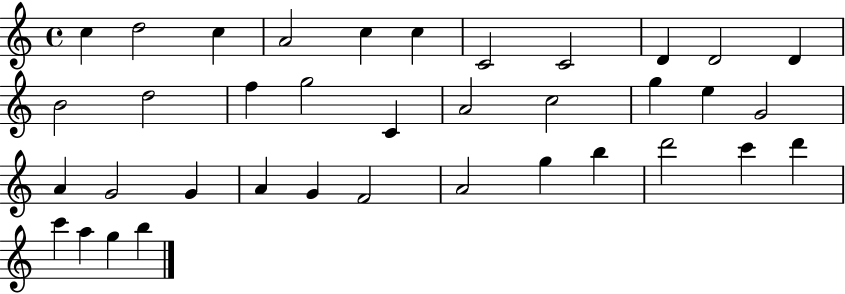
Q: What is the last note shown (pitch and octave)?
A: B5